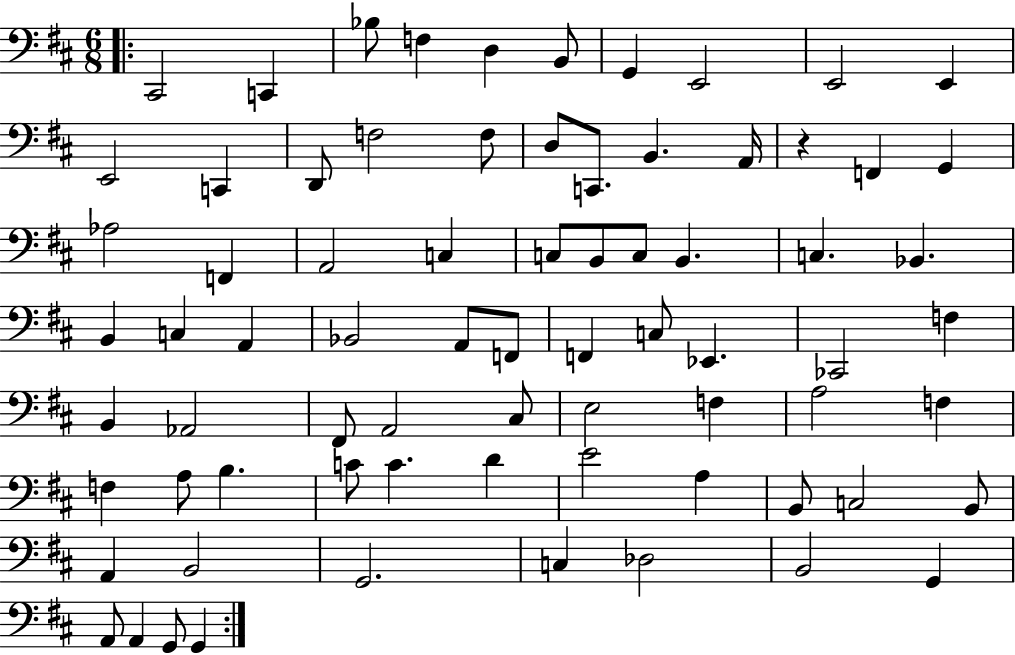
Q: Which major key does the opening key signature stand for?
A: D major